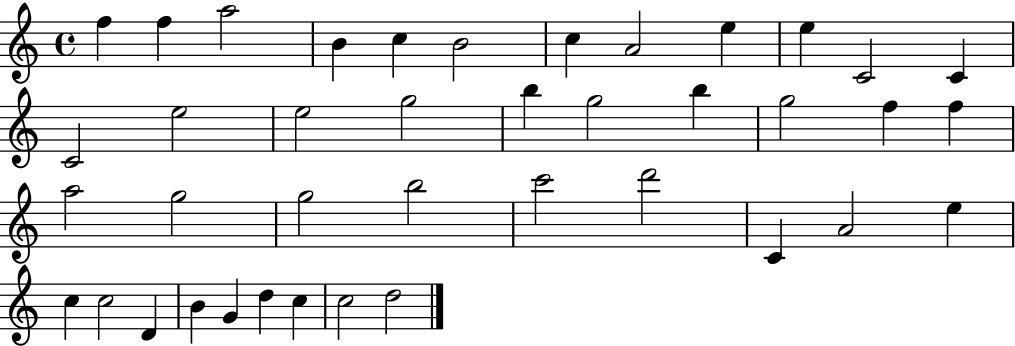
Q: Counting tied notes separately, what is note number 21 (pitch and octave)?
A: F5